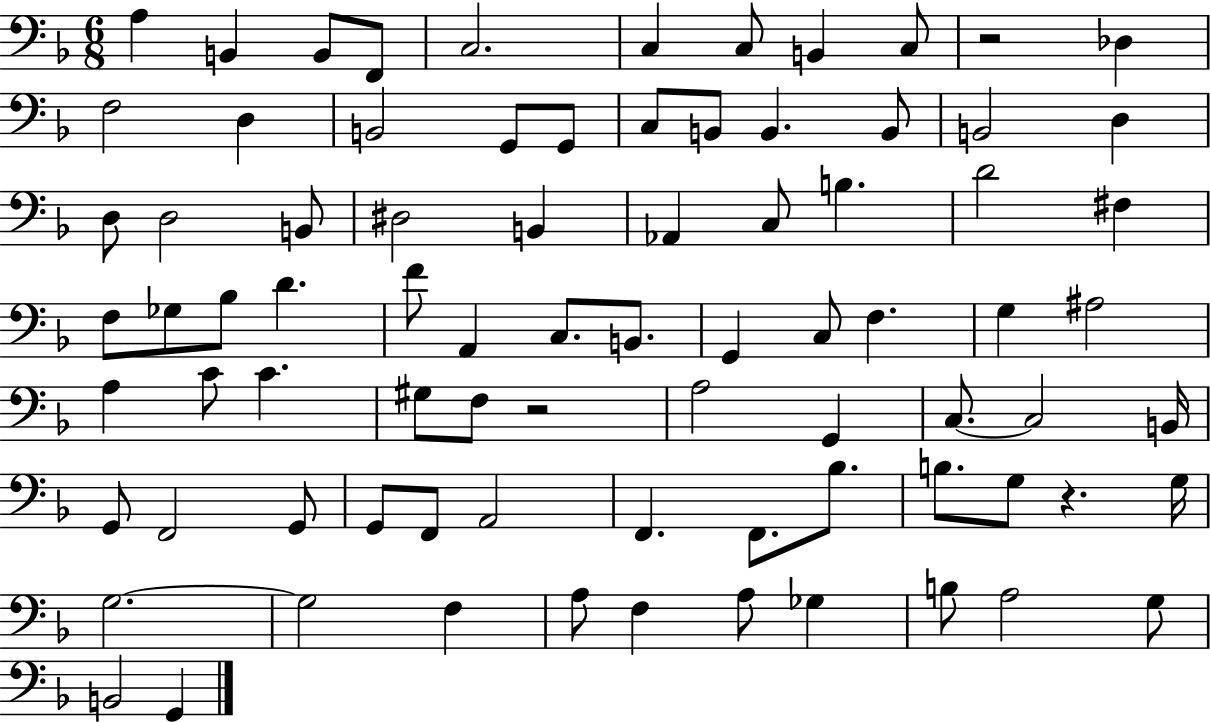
{
  \clef bass
  \numericTimeSignature
  \time 6/8
  \key f \major
  a4 b,4 b,8 f,8 | c2. | c4 c8 b,4 c8 | r2 des4 | \break f2 d4 | b,2 g,8 g,8 | c8 b,8 b,4. b,8 | b,2 d4 | \break d8 d2 b,8 | dis2 b,4 | aes,4 c8 b4. | d'2 fis4 | \break f8 ges8 bes8 d'4. | f'8 a,4 c8. b,8. | g,4 c8 f4. | g4 ais2 | \break a4 c'8 c'4. | gis8 f8 r2 | a2 g,4 | c8.~ c2 b,16 | \break g,8 f,2 g,8 | g,8 f,8 a,2 | f,4. f,8. bes8. | b8. g8 r4. g16 | \break g2.~ | g2 f4 | a8 f4 a8 ges4 | b8 a2 g8 | \break b,2 g,4 | \bar "|."
}